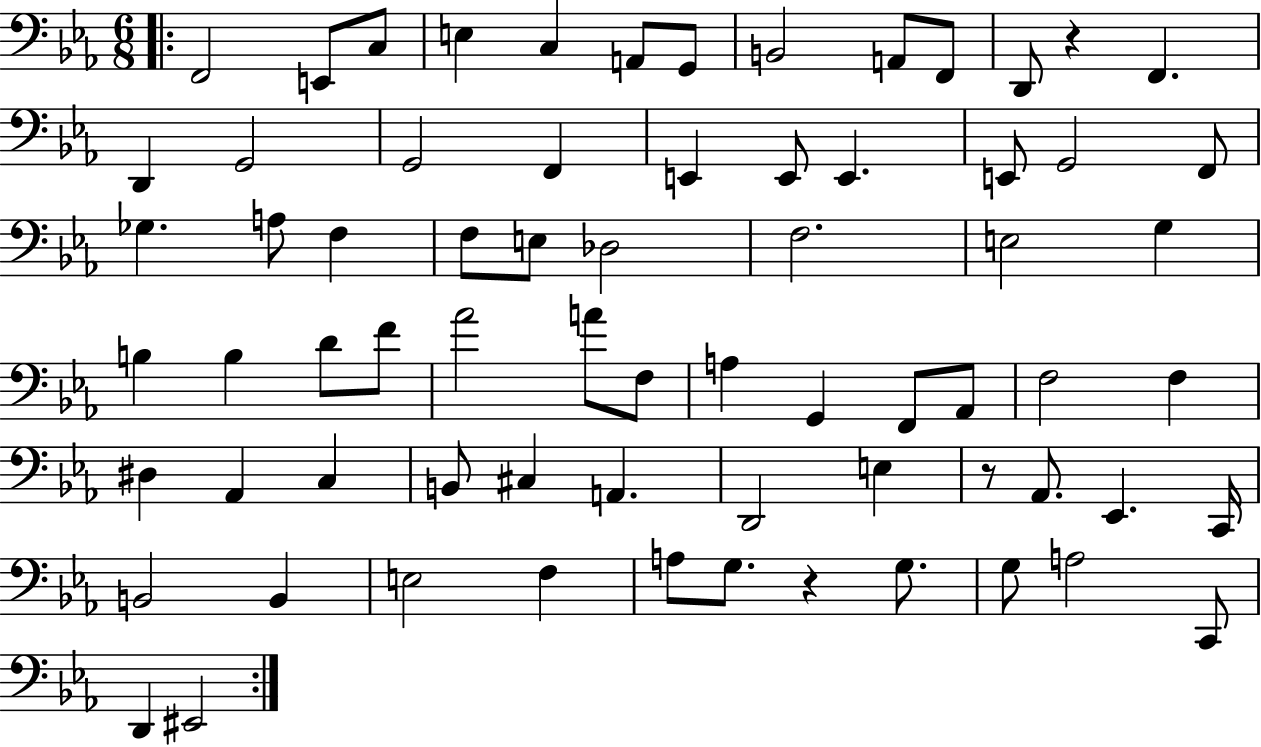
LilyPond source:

{
  \clef bass
  \numericTimeSignature
  \time 6/8
  \key ees \major
  \repeat volta 2 { \bar ".|:" f,2 e,8 c8 | e4 c4 a,8 g,8 | b,2 a,8 f,8 | d,8 r4 f,4. | \break d,4 g,2 | g,2 f,4 | e,4 e,8 e,4. | e,8 g,2 f,8 | \break ges4. a8 f4 | f8 e8 des2 | f2. | e2 g4 | \break b4 b4 d'8 f'8 | aes'2 a'8 f8 | a4 g,4 f,8 aes,8 | f2 f4 | \break dis4 aes,4 c4 | b,8 cis4 a,4. | d,2 e4 | r8 aes,8. ees,4. c,16 | \break b,2 b,4 | e2 f4 | a8 g8. r4 g8. | g8 a2 c,8 | \break d,4 eis,2 | }
}